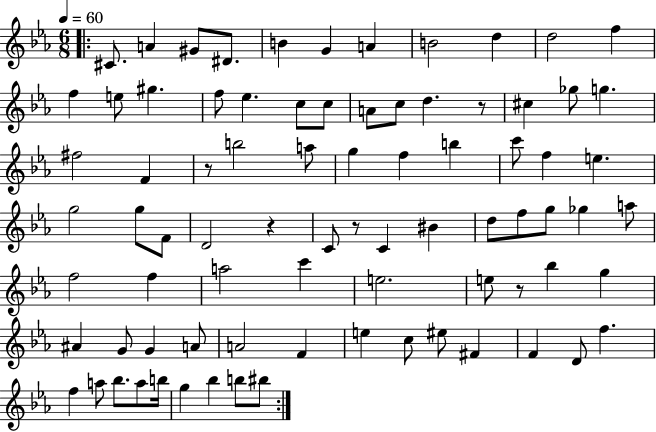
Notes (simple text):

C#4/e. A4/q G#4/e D#4/e. B4/q G4/q A4/q B4/h D5/q D5/h F5/q F5/q E5/e G#5/q. F5/e Eb5/q. C5/e C5/e A4/e C5/e D5/q. R/e C#5/q Gb5/e G5/q. F#5/h F4/q R/e B5/h A5/e G5/q F5/q B5/q C6/e F5/q E5/q. G5/h G5/e F4/e D4/h R/q C4/e R/e C4/q B#4/q D5/e F5/e G5/e Gb5/q A5/e F5/h F5/q A5/h C6/q E5/h. E5/e R/e Bb5/q G5/q A#4/q G4/e G4/q A4/e A4/h F4/q E5/q C5/e E#5/e F#4/q F4/q D4/e F5/q. F5/q A5/e Bb5/e. A5/e B5/s G5/q Bb5/q B5/e B#5/e